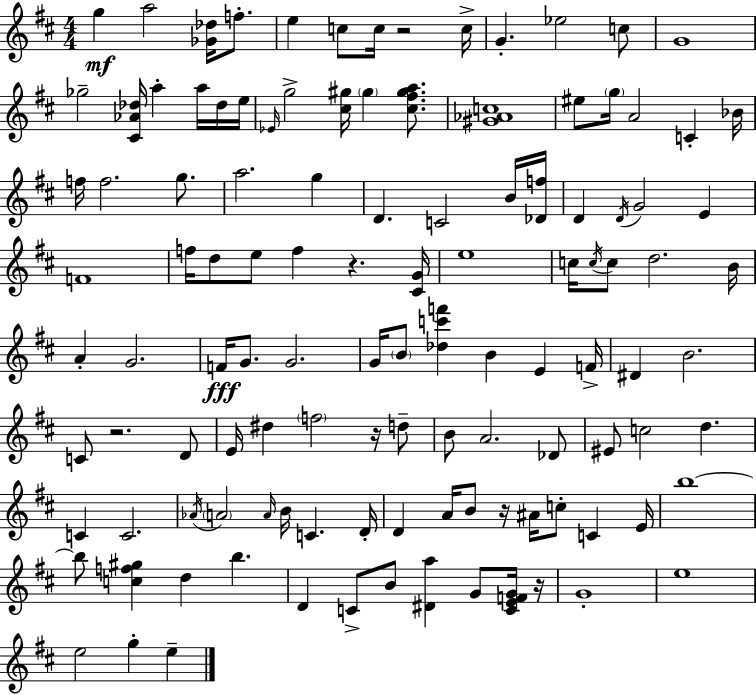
G5/q A5/h [Gb4,Db5]/s F5/e. E5/q C5/e C5/s R/h C5/s G4/q. Eb5/h C5/e G4/w Gb5/h [C#4,Ab4,Db5]/s A5/q A5/s Db5/s E5/s {Eb4/s} G5/h [C#5,G#5]/s G#5/q [C#5,F#5,G#5,A5]/e. [G#4,Ab4,C5]/w E#5/e G5/s A4/h C4/q Bb4/s F5/s F5/h. G5/e. A5/h. G5/q D4/q. C4/h B4/s [Db4,F5]/s D4/q {D4/s} G4/h E4/q F4/w F5/s D5/e E5/e F5/q R/q. [C#4,G4]/s E5/w C5/s {C5/s} C5/e D5/h. B4/s A4/q G4/h. F4/s G4/e. G4/h. G4/s B4/e [Db5,C6,F6]/q B4/q E4/q F4/s D#4/q B4/h. C4/e R/h. D4/e E4/s D#5/q F5/h R/s D5/e B4/e A4/h. Db4/e E#4/e C5/h D5/q. C4/q C4/h. {Ab4/s} A4/h {A4/s} B4/s C4/q. D4/s D4/q A4/s B4/e R/s A#4/s C5/e C4/q E4/s B5/w B5/e [C5,F5,G#5]/q D5/q B5/q. D4/q C4/e B4/e [D#4,A5]/q G4/e [C4,E4,F4,G4]/s R/s G4/w E5/w E5/h G5/q E5/q